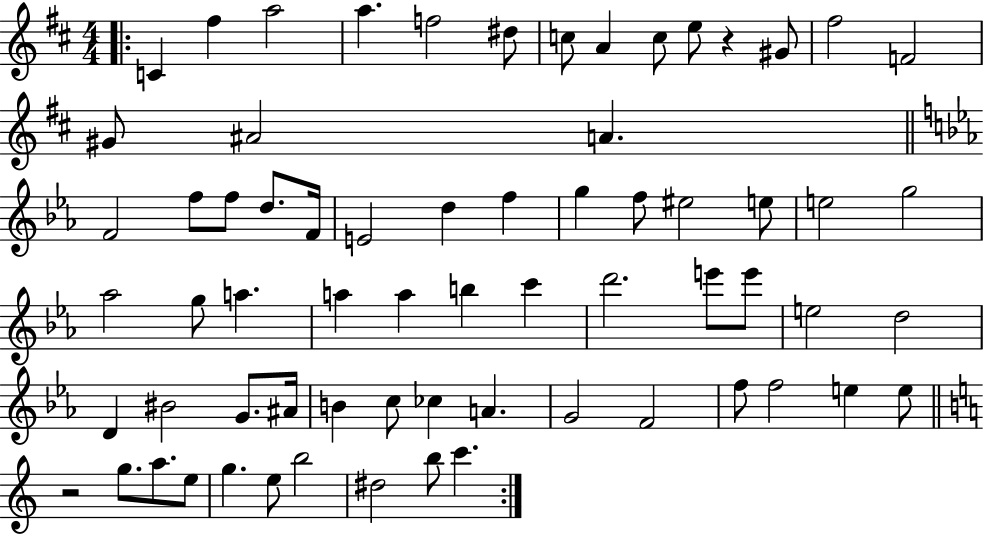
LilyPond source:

{
  \clef treble
  \numericTimeSignature
  \time 4/4
  \key d \major
  \repeat volta 2 { \bar ".|:" c'4 fis''4 a''2 | a''4. f''2 dis''8 | c''8 a'4 c''8 e''8 r4 gis'8 | fis''2 f'2 | \break gis'8 ais'2 a'4. | \bar "||" \break \key ees \major f'2 f''8 f''8 d''8. f'16 | e'2 d''4 f''4 | g''4 f''8 eis''2 e''8 | e''2 g''2 | \break aes''2 g''8 a''4. | a''4 a''4 b''4 c'''4 | d'''2. e'''8 e'''8 | e''2 d''2 | \break d'4 bis'2 g'8. ais'16 | b'4 c''8 ces''4 a'4. | g'2 f'2 | f''8 f''2 e''4 e''8 | \break \bar "||" \break \key c \major r2 g''8. a''8. e''8 | g''4. e''8 b''2 | dis''2 b''8 c'''4. | }
}